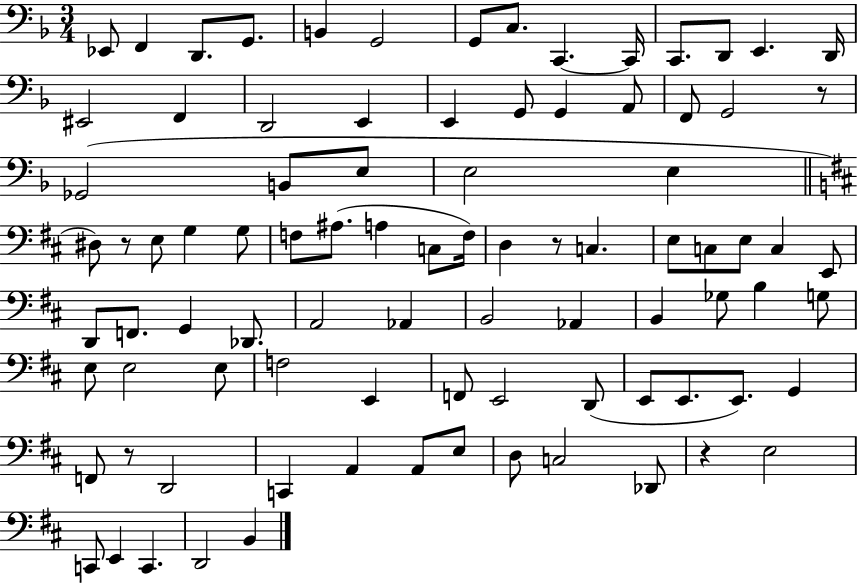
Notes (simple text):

Eb2/e F2/q D2/e. G2/e. B2/q G2/h G2/e C3/e. C2/q. C2/s C2/e. D2/e E2/q. D2/s E#2/h F2/q D2/h E2/q E2/q G2/e G2/q A2/e F2/e G2/h R/e Gb2/h B2/e E3/e E3/h E3/q D#3/e R/e E3/e G3/q G3/e F3/e A#3/e. A3/q C3/e F3/s D3/q R/e C3/q. E3/e C3/e E3/e C3/q E2/e D2/e F2/e. G2/q Db2/e. A2/h Ab2/q B2/h Ab2/q B2/q Gb3/e B3/q G3/e E3/e E3/h E3/e F3/h E2/q F2/e E2/h D2/e E2/e E2/e. E2/e. G2/q F2/e R/e D2/h C2/q A2/q A2/e E3/e D3/e C3/h Db2/e R/q E3/h C2/e E2/q C2/q. D2/h B2/q